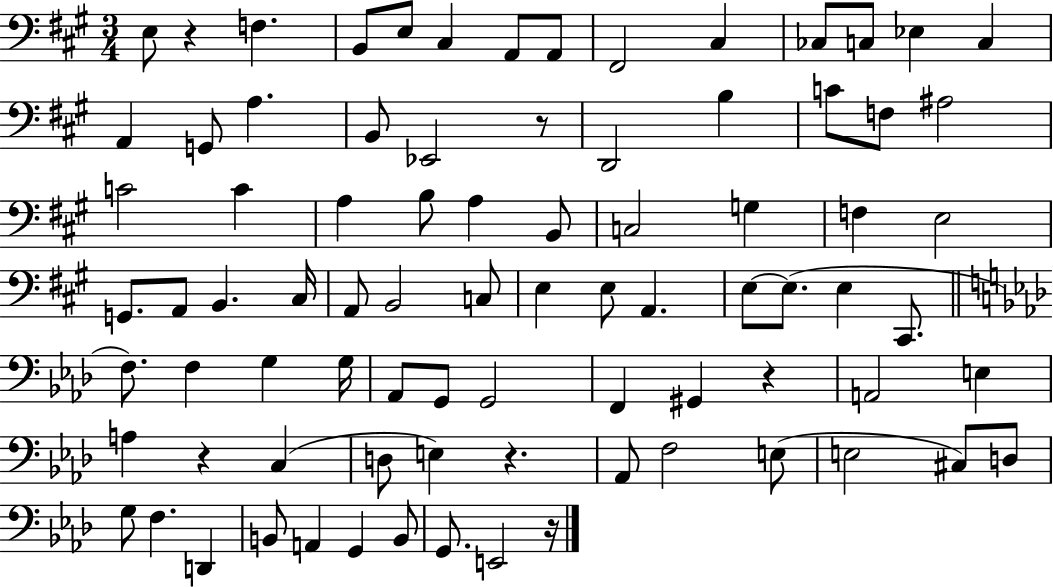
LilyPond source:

{
  \clef bass
  \numericTimeSignature
  \time 3/4
  \key a \major
  e8 r4 f4. | b,8 e8 cis4 a,8 a,8 | fis,2 cis4 | ces8 c8 ees4 c4 | \break a,4 g,8 a4. | b,8 ees,2 r8 | d,2 b4 | c'8 f8 ais2 | \break c'2 c'4 | a4 b8 a4 b,8 | c2 g4 | f4 e2 | \break g,8. a,8 b,4. cis16 | a,8 b,2 c8 | e4 e8 a,4. | e8~ e8.( e4 cis,8. | \break \bar "||" \break \key aes \major f8.) f4 g4 g16 | aes,8 g,8 g,2 | f,4 gis,4 r4 | a,2 e4 | \break a4 r4 c4( | d8 e4) r4. | aes,8 f2 e8( | e2 cis8) d8 | \break g8 f4. d,4 | b,8 a,4 g,4 b,8 | g,8. e,2 r16 | \bar "|."
}